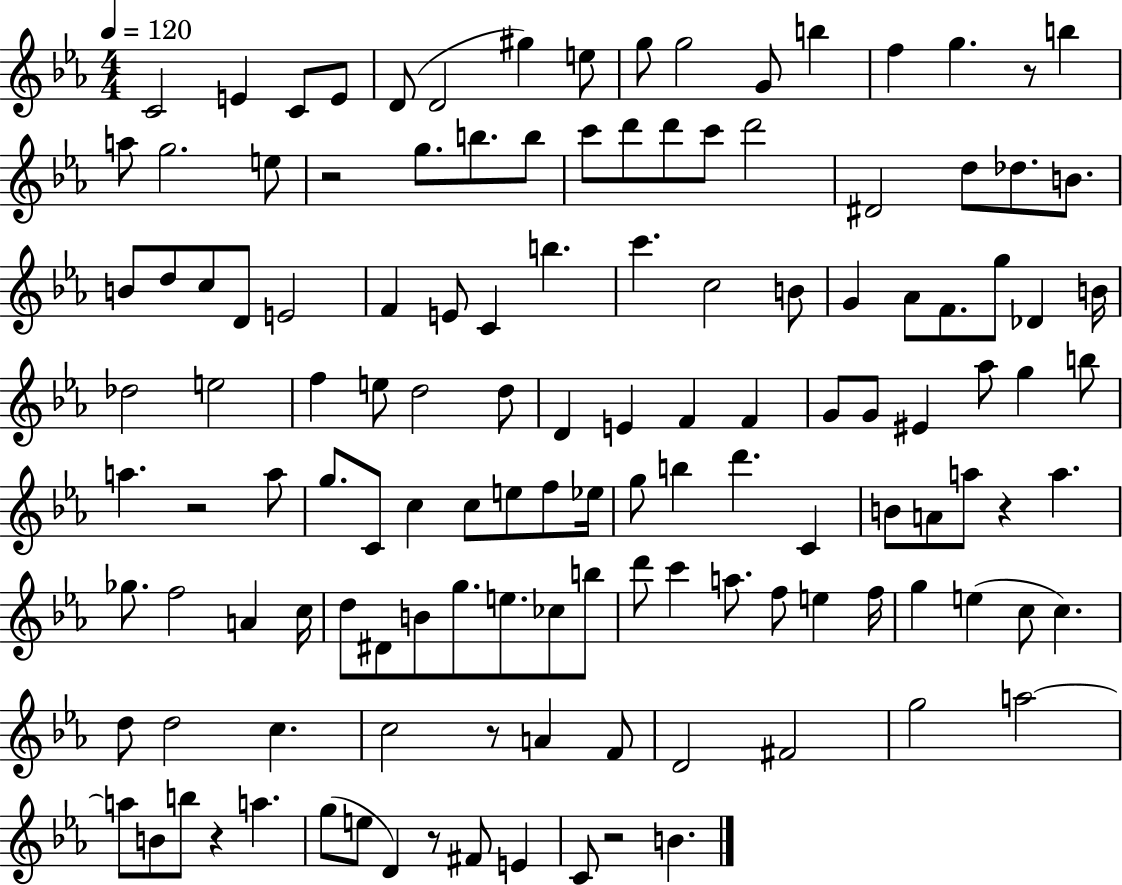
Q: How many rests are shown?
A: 8